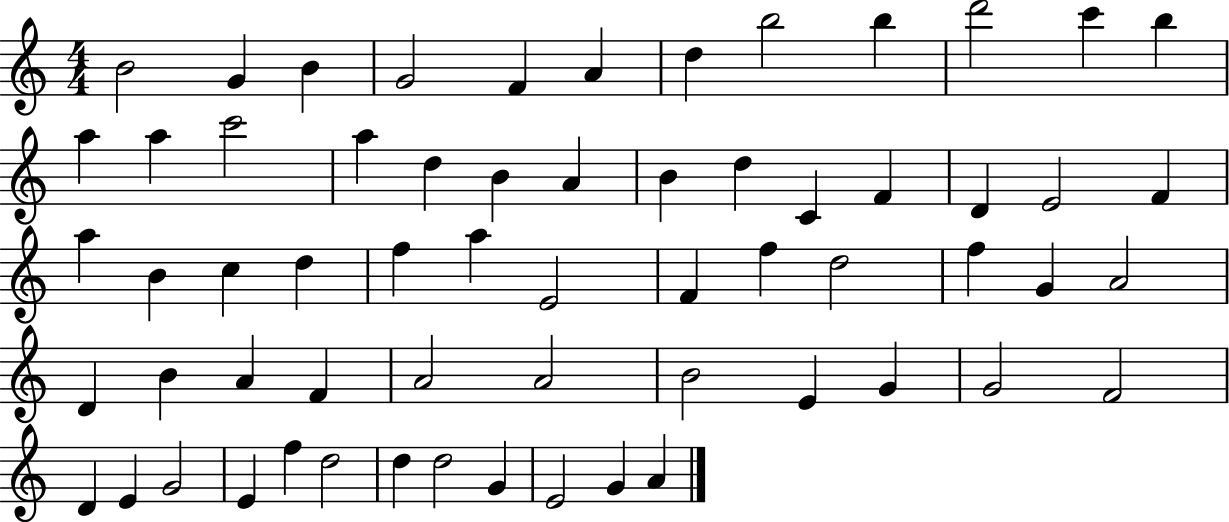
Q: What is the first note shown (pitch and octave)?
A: B4